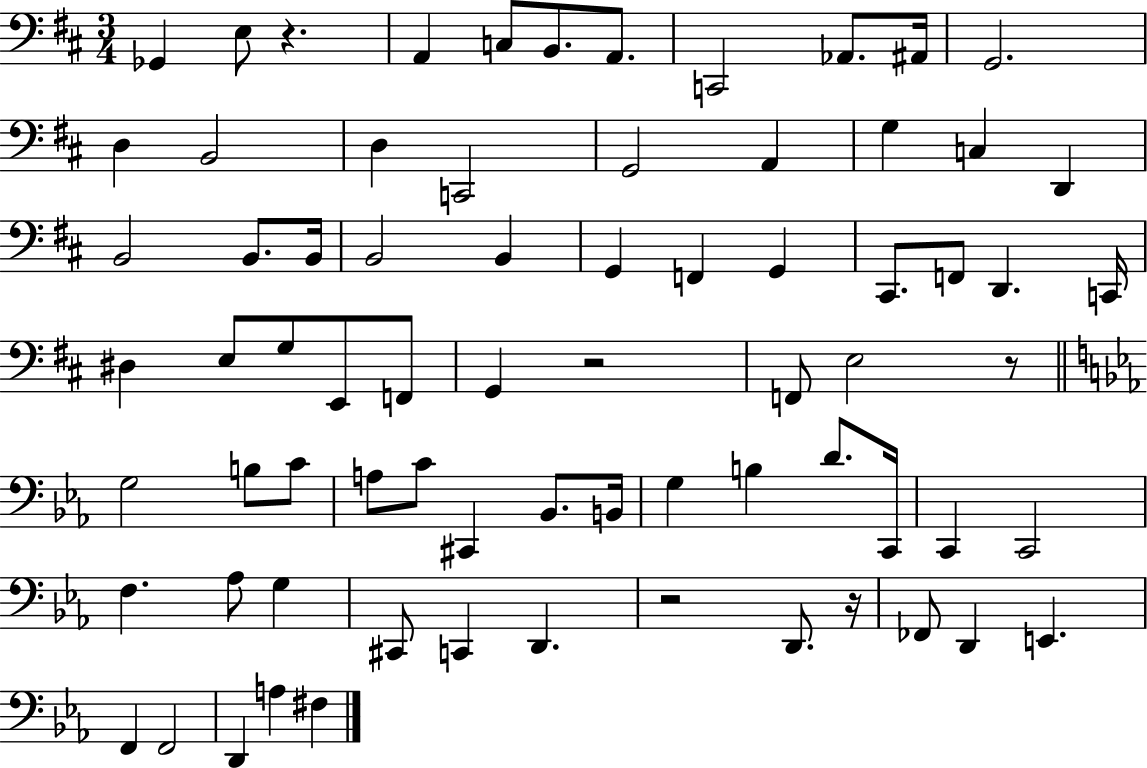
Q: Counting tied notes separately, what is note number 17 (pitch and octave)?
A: G3